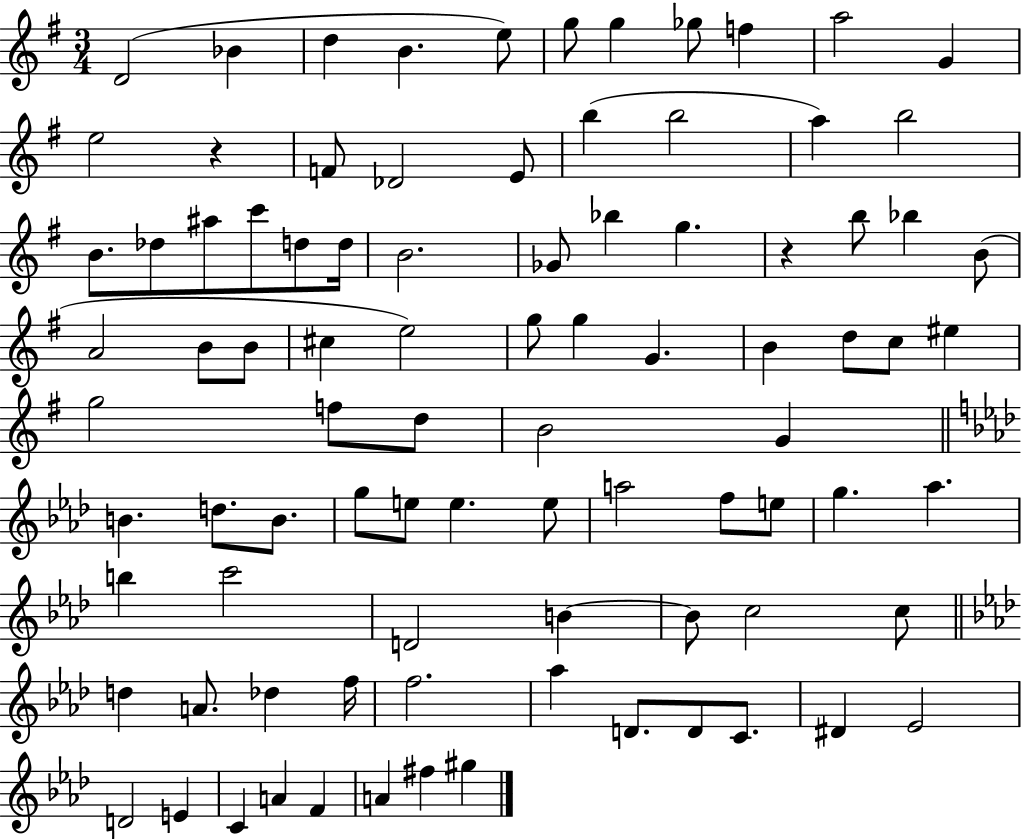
X:1
T:
M:3/4
L:1/8
K:G
(D4 _B2 | d2 B3 e) | g g2 _g =f2 | a4 G2 |
e4 z2 | =F _D4 E | (b2 b4 | a2) b4 |
B3/2 _d ^a c' =d =d/2 | B6 | _G _b2 =g3 | z2 b _b2 (=B |
A4 B B | ^c2 e4) | g g2 G3 | B2 d c ^e2 |
g4 =f d | B4 G2 ||
K:Fm
=B3 =d3/2 =B3/2 | g =e =e3 =e | =a4 f =e | g3 a3 |
=b2 c'4 | =D4 =B2- | =B c4 c ||
K:Fm
=d2 =A3/2 _d2 f/2 | f6 | a2 =D3/2 =D C3/2 | ^D2 E4 |
=D4 =E2 | C2 =A2 F2 | =A2 ^f2 ^g2 |]